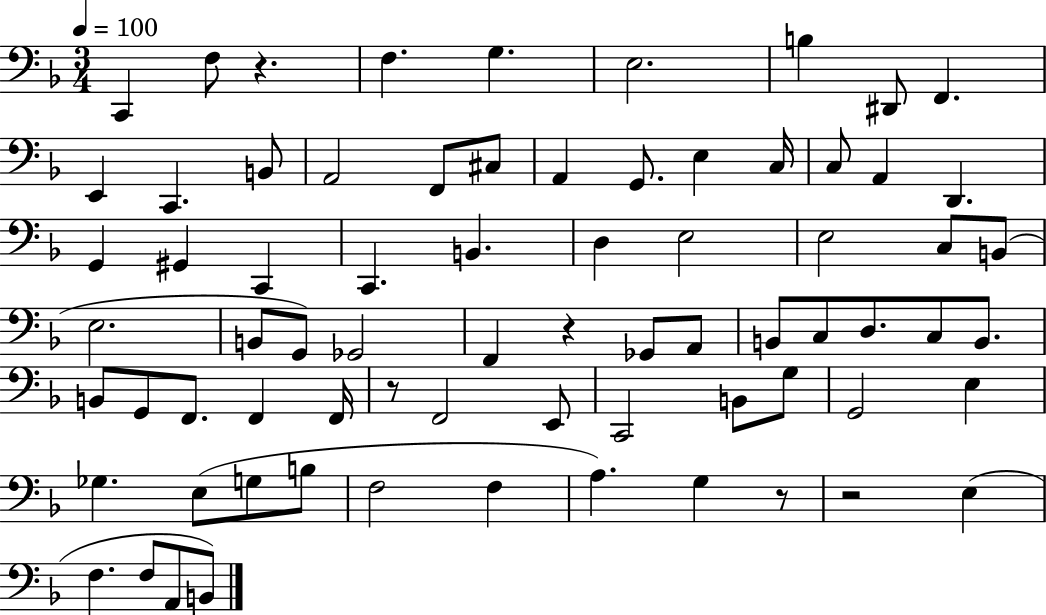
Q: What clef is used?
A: bass